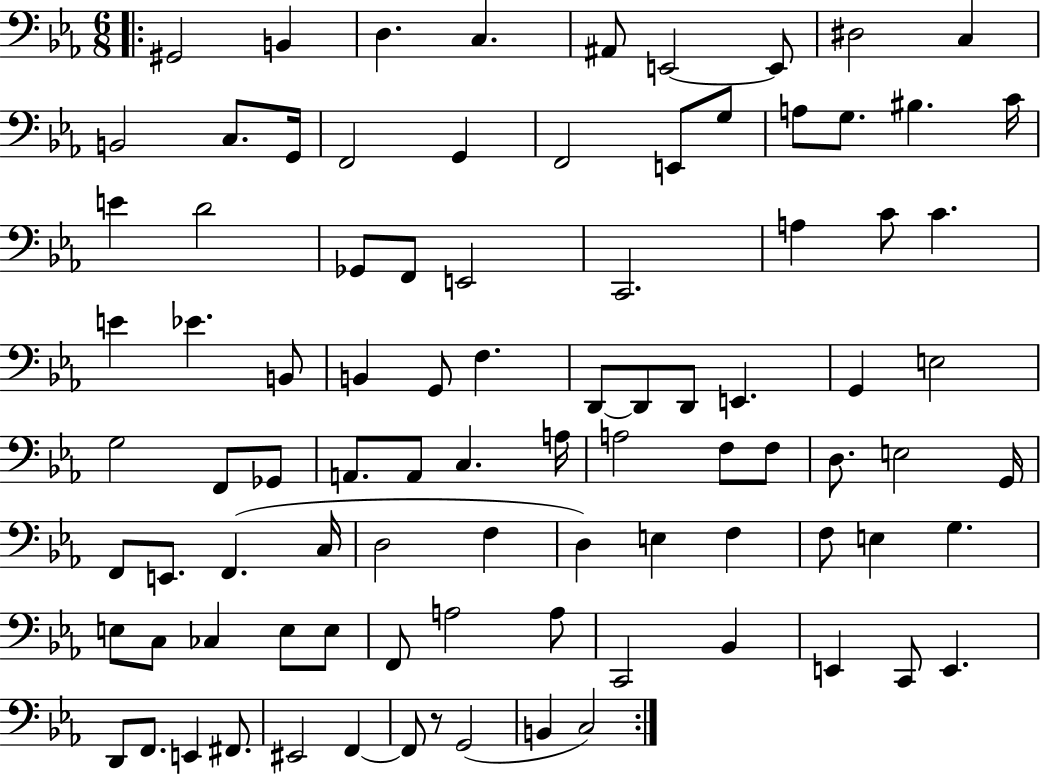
G#2/h B2/q D3/q. C3/q. A#2/e E2/h E2/e D#3/h C3/q B2/h C3/e. G2/s F2/h G2/q F2/h E2/e G3/e A3/e G3/e. B#3/q. C4/s E4/q D4/h Gb2/e F2/e E2/h C2/h. A3/q C4/e C4/q. E4/q Eb4/q. B2/e B2/q G2/e F3/q. D2/e D2/e D2/e E2/q. G2/q E3/h G3/h F2/e Gb2/e A2/e. A2/e C3/q. A3/s A3/h F3/e F3/e D3/e. E3/h G2/s F2/e E2/e. F2/q. C3/s D3/h F3/q D3/q E3/q F3/q F3/e E3/q G3/q. E3/e C3/e Cb3/q E3/e E3/e F2/e A3/h A3/e C2/h Bb2/q E2/q C2/e E2/q. D2/e F2/e. E2/q F#2/e. E#2/h F2/q F2/e R/e G2/h B2/q C3/h